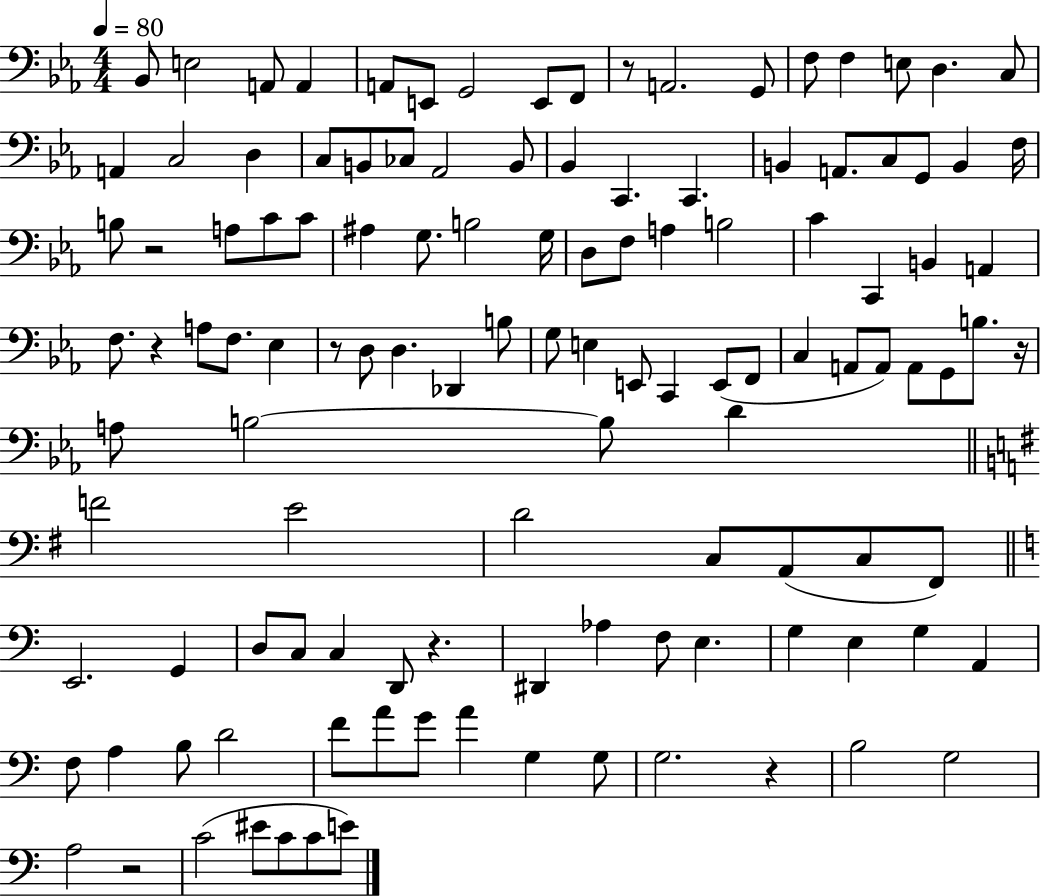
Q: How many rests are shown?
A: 8